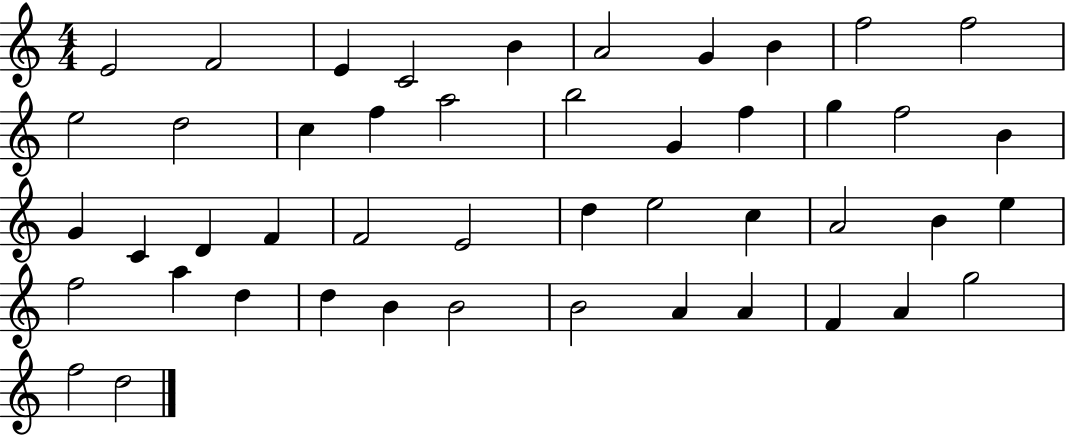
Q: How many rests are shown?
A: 0